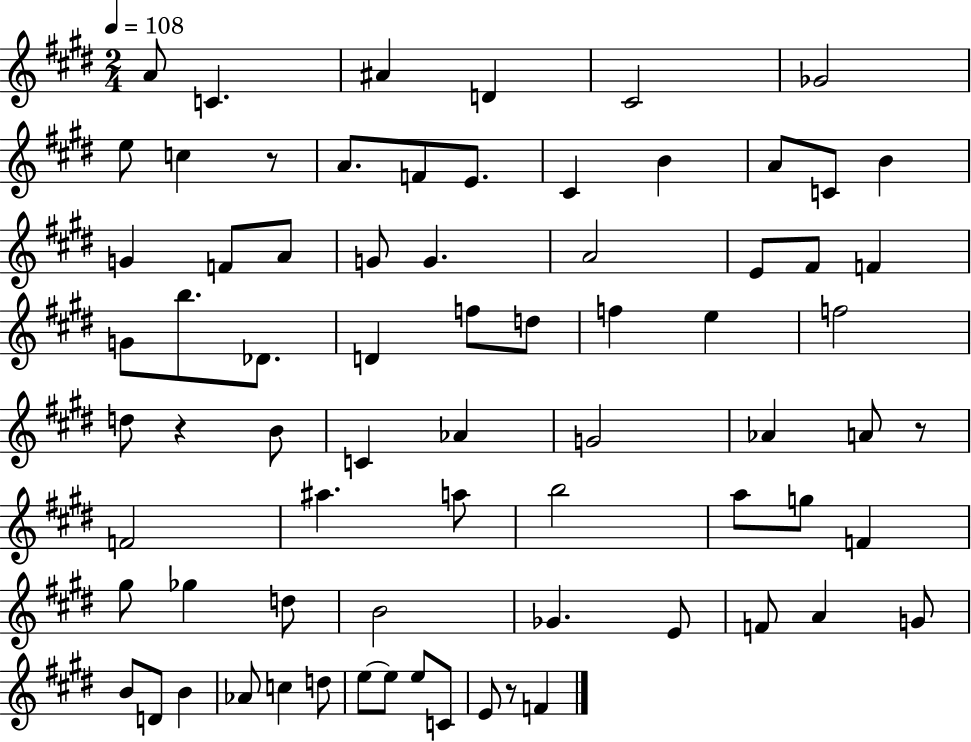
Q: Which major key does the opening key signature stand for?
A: E major